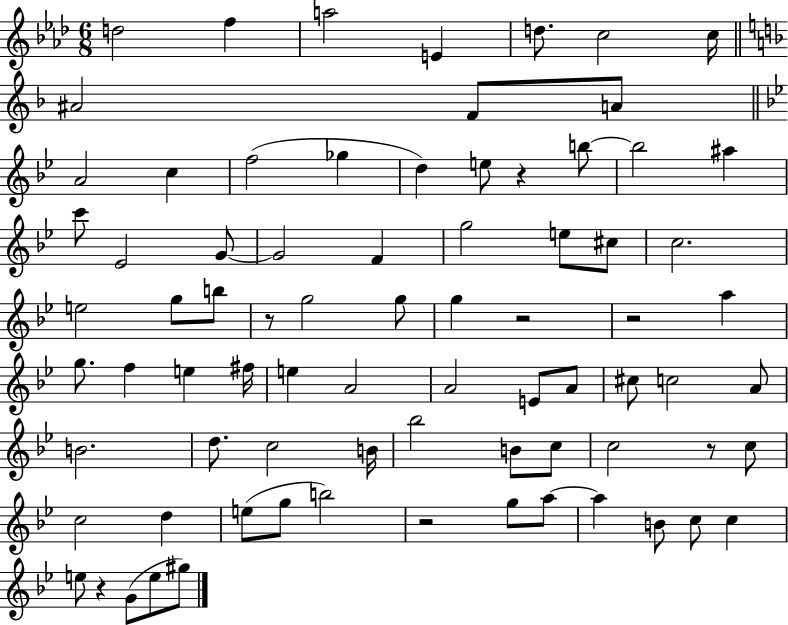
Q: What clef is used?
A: treble